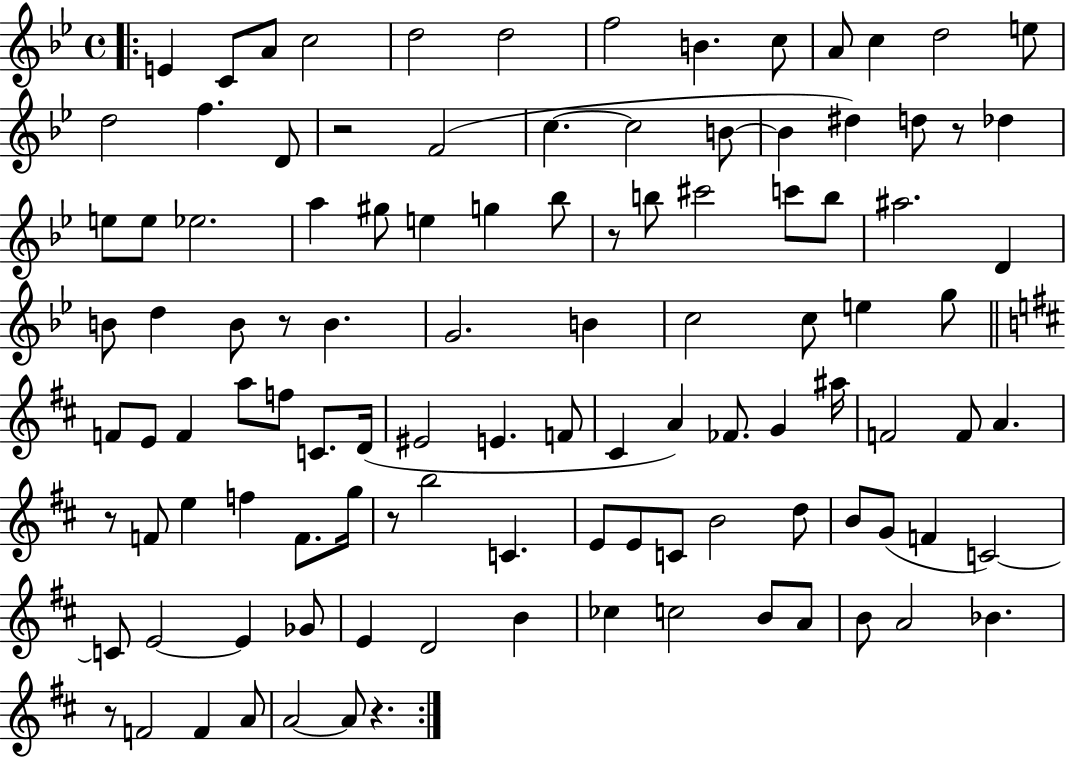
{
  \clef treble
  \time 4/4
  \defaultTimeSignature
  \key bes \major
  \repeat volta 2 { \bar ".|:" e'4 c'8 a'8 c''2 | d''2 d''2 | f''2 b'4. c''8 | a'8 c''4 d''2 e''8 | \break d''2 f''4. d'8 | r2 f'2( | c''4.~ c''2 b'8~ | b'4 dis''4) d''8 r8 des''4 | \break e''8 e''8 ees''2. | a''4 gis''8 e''4 g''4 bes''8 | r8 b''8 cis'''2 c'''8 b''8 | ais''2. d'4 | \break b'8 d''4 b'8 r8 b'4. | g'2. b'4 | c''2 c''8 e''4 g''8 | \bar "||" \break \key b \minor f'8 e'8 f'4 a''8 f''8 c'8. d'16( | eis'2 e'4. f'8 | cis'4 a'4) fes'8. g'4 ais''16 | f'2 f'8 a'4. | \break r8 f'8 e''4 f''4 f'8. g''16 | r8 b''2 c'4. | e'8 e'8 c'8 b'2 d''8 | b'8 g'8( f'4 c'2~) | \break c'8 e'2~ e'4 ges'8 | e'4 d'2 b'4 | ces''4 c''2 b'8 a'8 | b'8 a'2 bes'4. | \break r8 f'2 f'4 a'8 | a'2~ a'8 r4. | }
}